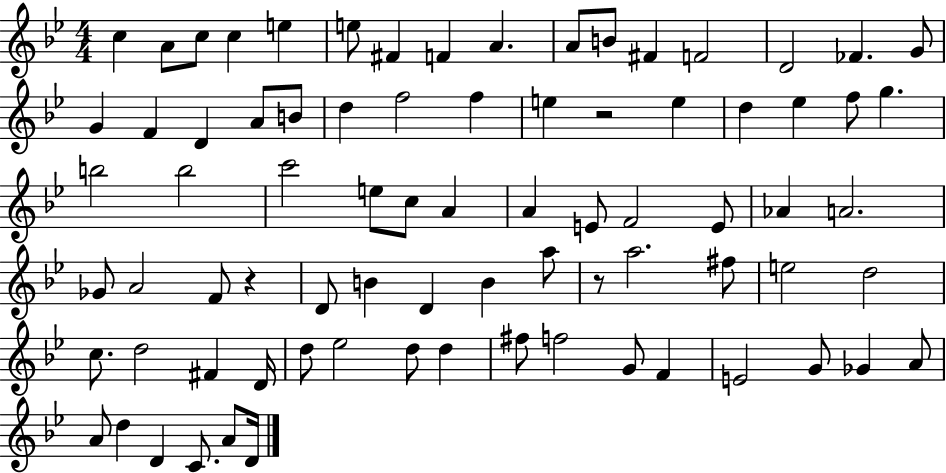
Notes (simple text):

C5/q A4/e C5/e C5/q E5/q E5/e F#4/q F4/q A4/q. A4/e B4/e F#4/q F4/h D4/h Fb4/q. G4/e G4/q F4/q D4/q A4/e B4/e D5/q F5/h F5/q E5/q R/h E5/q D5/q Eb5/q F5/e G5/q. B5/h B5/h C6/h E5/e C5/e A4/q A4/q E4/e F4/h E4/e Ab4/q A4/h. Gb4/e A4/h F4/e R/q D4/e B4/q D4/q B4/q A5/e R/e A5/h. F#5/e E5/h D5/h C5/e. D5/h F#4/q D4/s D5/e Eb5/h D5/e D5/q F#5/e F5/h G4/e F4/q E4/h G4/e Gb4/q A4/e A4/e D5/q D4/q C4/e. A4/e D4/s